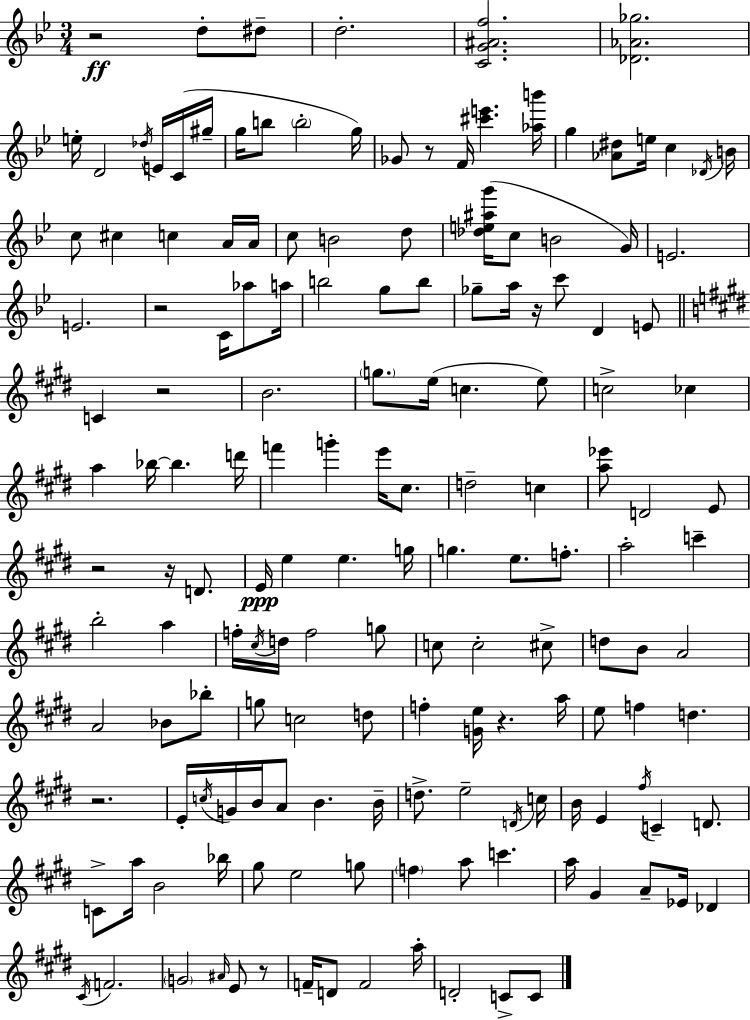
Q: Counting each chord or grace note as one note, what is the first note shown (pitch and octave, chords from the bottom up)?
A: D5